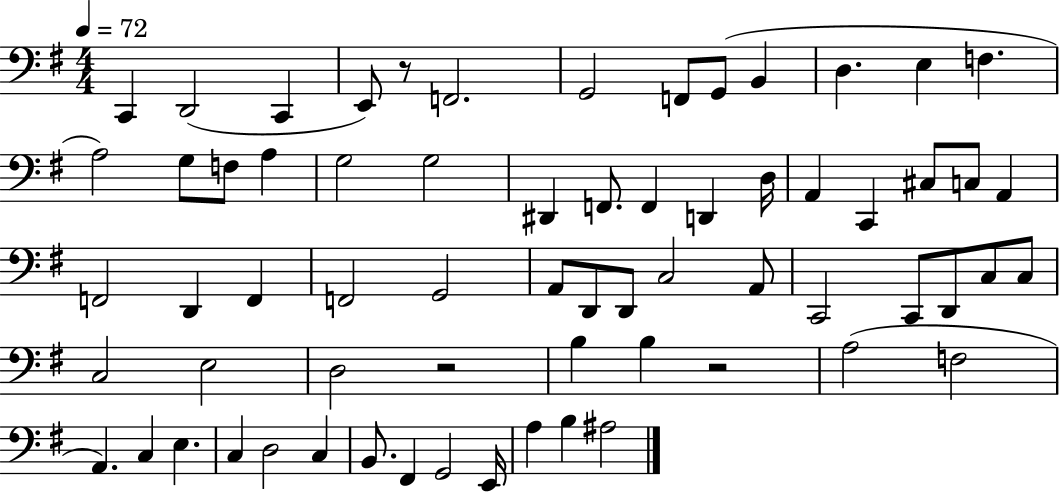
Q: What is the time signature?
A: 4/4